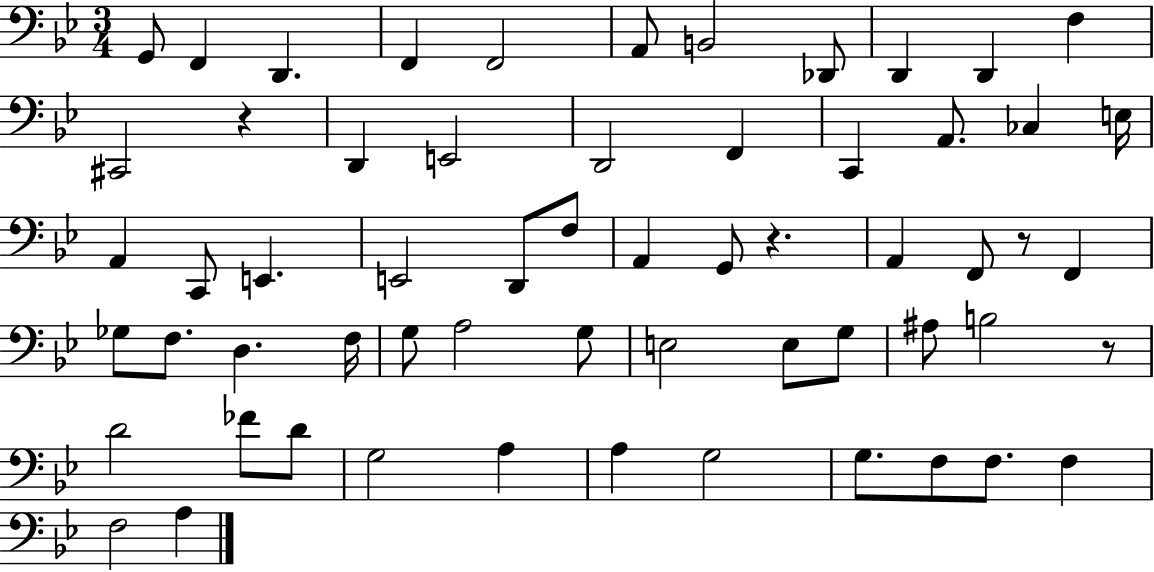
X:1
T:
M:3/4
L:1/8
K:Bb clef=bass
G,, F,,2 D,,3 | F,,2 F,,4 | A,, =B,,4 _D,, | D,,2 D,,2 F,2 |
^C,,4 z2 | D,,2 =E,,4 | D,,4 F,,2 | C,,2 A,,3/2 _C,2 =E,/2 |
A,,2 C,, =E,,3 | =E,,4 D,, F, | A,,2 G,, z3 | A,,2 F,, z F,,2 |
_G, F,3/2 D,3 F,/2 | G, A,4 G, | =E,4 =E, G, | ^A, =B,4 z |
D4 _F D | G,4 A,2 | A,2 G,4 | G,3/2 F, F,3/2 F,2 |
F,4 A,2 |]